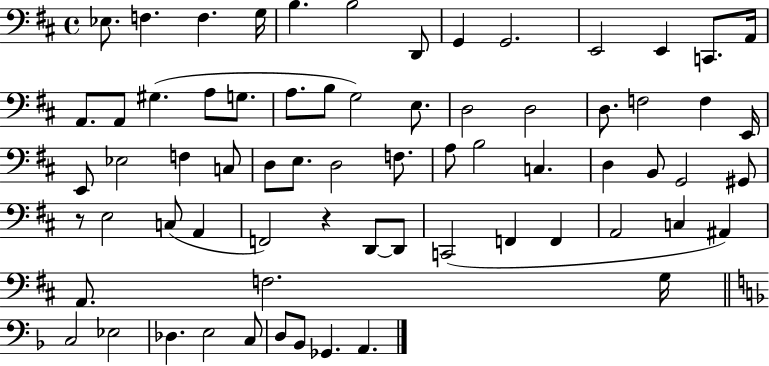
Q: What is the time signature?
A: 4/4